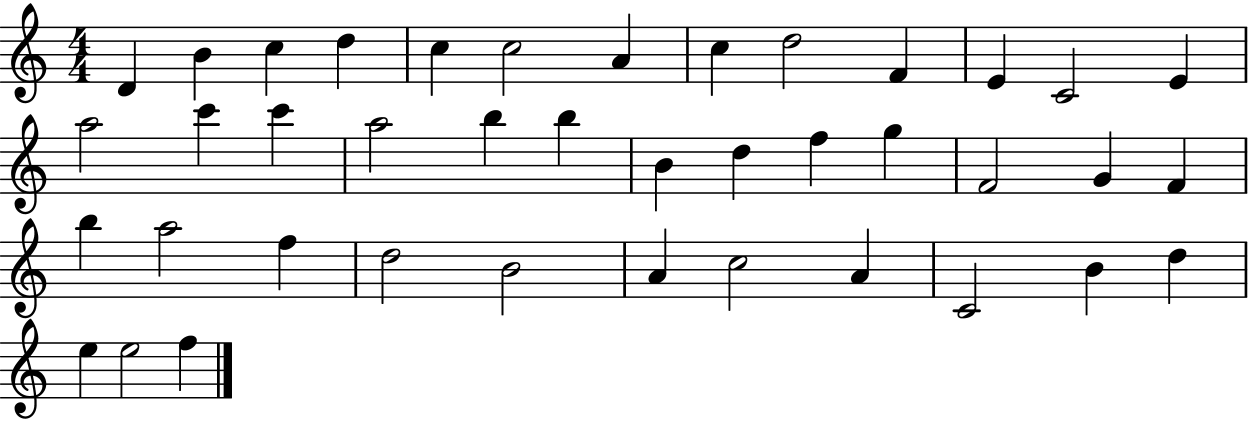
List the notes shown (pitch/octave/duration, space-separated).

D4/q B4/q C5/q D5/q C5/q C5/h A4/q C5/q D5/h F4/q E4/q C4/h E4/q A5/h C6/q C6/q A5/h B5/q B5/q B4/q D5/q F5/q G5/q F4/h G4/q F4/q B5/q A5/h F5/q D5/h B4/h A4/q C5/h A4/q C4/h B4/q D5/q E5/q E5/h F5/q